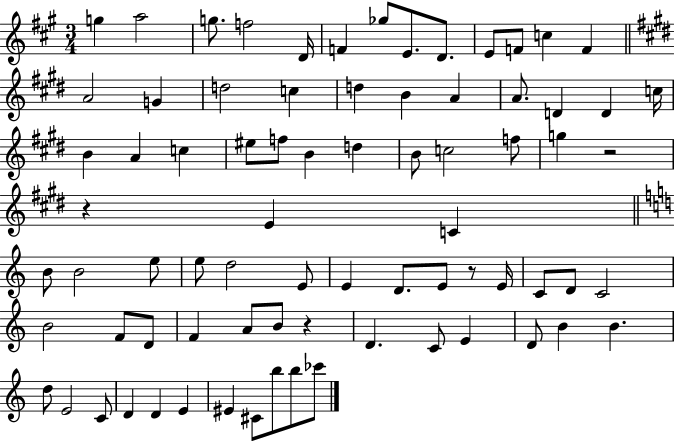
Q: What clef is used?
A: treble